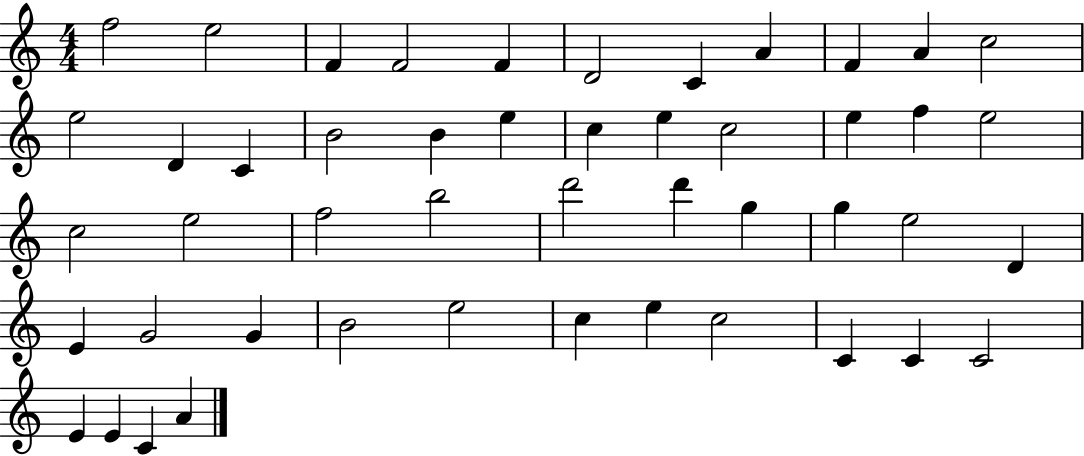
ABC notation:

X:1
T:
M:4/4
L:1/8
K:C
f4 e4 | F2 F4 F2 | D4 C2 A2 | F2 A2 c4 |
e4 D2 C2 | B4 B2 e2 | c2 e2 c4 | e2 f2 e4 |
c4 e4 | f4 b4 | d'4 d'2 g2 | g2 e4 D2 |
E2 G4 G2 | B4 e4 | c2 e2 c4 | C2 C2 C4 |
E2 E2 C2 A2 |]